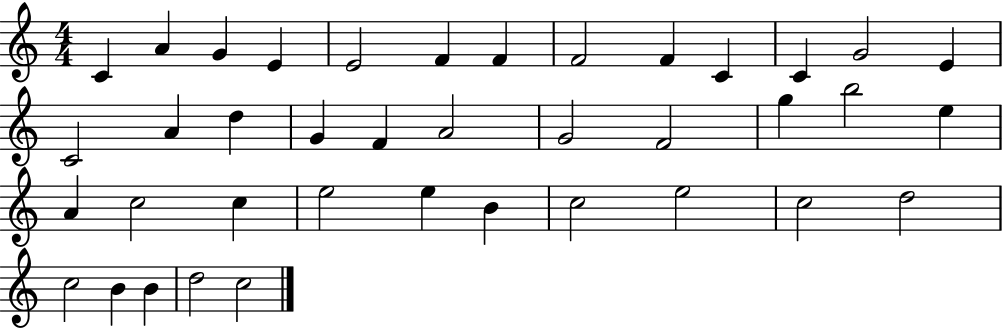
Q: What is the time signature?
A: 4/4